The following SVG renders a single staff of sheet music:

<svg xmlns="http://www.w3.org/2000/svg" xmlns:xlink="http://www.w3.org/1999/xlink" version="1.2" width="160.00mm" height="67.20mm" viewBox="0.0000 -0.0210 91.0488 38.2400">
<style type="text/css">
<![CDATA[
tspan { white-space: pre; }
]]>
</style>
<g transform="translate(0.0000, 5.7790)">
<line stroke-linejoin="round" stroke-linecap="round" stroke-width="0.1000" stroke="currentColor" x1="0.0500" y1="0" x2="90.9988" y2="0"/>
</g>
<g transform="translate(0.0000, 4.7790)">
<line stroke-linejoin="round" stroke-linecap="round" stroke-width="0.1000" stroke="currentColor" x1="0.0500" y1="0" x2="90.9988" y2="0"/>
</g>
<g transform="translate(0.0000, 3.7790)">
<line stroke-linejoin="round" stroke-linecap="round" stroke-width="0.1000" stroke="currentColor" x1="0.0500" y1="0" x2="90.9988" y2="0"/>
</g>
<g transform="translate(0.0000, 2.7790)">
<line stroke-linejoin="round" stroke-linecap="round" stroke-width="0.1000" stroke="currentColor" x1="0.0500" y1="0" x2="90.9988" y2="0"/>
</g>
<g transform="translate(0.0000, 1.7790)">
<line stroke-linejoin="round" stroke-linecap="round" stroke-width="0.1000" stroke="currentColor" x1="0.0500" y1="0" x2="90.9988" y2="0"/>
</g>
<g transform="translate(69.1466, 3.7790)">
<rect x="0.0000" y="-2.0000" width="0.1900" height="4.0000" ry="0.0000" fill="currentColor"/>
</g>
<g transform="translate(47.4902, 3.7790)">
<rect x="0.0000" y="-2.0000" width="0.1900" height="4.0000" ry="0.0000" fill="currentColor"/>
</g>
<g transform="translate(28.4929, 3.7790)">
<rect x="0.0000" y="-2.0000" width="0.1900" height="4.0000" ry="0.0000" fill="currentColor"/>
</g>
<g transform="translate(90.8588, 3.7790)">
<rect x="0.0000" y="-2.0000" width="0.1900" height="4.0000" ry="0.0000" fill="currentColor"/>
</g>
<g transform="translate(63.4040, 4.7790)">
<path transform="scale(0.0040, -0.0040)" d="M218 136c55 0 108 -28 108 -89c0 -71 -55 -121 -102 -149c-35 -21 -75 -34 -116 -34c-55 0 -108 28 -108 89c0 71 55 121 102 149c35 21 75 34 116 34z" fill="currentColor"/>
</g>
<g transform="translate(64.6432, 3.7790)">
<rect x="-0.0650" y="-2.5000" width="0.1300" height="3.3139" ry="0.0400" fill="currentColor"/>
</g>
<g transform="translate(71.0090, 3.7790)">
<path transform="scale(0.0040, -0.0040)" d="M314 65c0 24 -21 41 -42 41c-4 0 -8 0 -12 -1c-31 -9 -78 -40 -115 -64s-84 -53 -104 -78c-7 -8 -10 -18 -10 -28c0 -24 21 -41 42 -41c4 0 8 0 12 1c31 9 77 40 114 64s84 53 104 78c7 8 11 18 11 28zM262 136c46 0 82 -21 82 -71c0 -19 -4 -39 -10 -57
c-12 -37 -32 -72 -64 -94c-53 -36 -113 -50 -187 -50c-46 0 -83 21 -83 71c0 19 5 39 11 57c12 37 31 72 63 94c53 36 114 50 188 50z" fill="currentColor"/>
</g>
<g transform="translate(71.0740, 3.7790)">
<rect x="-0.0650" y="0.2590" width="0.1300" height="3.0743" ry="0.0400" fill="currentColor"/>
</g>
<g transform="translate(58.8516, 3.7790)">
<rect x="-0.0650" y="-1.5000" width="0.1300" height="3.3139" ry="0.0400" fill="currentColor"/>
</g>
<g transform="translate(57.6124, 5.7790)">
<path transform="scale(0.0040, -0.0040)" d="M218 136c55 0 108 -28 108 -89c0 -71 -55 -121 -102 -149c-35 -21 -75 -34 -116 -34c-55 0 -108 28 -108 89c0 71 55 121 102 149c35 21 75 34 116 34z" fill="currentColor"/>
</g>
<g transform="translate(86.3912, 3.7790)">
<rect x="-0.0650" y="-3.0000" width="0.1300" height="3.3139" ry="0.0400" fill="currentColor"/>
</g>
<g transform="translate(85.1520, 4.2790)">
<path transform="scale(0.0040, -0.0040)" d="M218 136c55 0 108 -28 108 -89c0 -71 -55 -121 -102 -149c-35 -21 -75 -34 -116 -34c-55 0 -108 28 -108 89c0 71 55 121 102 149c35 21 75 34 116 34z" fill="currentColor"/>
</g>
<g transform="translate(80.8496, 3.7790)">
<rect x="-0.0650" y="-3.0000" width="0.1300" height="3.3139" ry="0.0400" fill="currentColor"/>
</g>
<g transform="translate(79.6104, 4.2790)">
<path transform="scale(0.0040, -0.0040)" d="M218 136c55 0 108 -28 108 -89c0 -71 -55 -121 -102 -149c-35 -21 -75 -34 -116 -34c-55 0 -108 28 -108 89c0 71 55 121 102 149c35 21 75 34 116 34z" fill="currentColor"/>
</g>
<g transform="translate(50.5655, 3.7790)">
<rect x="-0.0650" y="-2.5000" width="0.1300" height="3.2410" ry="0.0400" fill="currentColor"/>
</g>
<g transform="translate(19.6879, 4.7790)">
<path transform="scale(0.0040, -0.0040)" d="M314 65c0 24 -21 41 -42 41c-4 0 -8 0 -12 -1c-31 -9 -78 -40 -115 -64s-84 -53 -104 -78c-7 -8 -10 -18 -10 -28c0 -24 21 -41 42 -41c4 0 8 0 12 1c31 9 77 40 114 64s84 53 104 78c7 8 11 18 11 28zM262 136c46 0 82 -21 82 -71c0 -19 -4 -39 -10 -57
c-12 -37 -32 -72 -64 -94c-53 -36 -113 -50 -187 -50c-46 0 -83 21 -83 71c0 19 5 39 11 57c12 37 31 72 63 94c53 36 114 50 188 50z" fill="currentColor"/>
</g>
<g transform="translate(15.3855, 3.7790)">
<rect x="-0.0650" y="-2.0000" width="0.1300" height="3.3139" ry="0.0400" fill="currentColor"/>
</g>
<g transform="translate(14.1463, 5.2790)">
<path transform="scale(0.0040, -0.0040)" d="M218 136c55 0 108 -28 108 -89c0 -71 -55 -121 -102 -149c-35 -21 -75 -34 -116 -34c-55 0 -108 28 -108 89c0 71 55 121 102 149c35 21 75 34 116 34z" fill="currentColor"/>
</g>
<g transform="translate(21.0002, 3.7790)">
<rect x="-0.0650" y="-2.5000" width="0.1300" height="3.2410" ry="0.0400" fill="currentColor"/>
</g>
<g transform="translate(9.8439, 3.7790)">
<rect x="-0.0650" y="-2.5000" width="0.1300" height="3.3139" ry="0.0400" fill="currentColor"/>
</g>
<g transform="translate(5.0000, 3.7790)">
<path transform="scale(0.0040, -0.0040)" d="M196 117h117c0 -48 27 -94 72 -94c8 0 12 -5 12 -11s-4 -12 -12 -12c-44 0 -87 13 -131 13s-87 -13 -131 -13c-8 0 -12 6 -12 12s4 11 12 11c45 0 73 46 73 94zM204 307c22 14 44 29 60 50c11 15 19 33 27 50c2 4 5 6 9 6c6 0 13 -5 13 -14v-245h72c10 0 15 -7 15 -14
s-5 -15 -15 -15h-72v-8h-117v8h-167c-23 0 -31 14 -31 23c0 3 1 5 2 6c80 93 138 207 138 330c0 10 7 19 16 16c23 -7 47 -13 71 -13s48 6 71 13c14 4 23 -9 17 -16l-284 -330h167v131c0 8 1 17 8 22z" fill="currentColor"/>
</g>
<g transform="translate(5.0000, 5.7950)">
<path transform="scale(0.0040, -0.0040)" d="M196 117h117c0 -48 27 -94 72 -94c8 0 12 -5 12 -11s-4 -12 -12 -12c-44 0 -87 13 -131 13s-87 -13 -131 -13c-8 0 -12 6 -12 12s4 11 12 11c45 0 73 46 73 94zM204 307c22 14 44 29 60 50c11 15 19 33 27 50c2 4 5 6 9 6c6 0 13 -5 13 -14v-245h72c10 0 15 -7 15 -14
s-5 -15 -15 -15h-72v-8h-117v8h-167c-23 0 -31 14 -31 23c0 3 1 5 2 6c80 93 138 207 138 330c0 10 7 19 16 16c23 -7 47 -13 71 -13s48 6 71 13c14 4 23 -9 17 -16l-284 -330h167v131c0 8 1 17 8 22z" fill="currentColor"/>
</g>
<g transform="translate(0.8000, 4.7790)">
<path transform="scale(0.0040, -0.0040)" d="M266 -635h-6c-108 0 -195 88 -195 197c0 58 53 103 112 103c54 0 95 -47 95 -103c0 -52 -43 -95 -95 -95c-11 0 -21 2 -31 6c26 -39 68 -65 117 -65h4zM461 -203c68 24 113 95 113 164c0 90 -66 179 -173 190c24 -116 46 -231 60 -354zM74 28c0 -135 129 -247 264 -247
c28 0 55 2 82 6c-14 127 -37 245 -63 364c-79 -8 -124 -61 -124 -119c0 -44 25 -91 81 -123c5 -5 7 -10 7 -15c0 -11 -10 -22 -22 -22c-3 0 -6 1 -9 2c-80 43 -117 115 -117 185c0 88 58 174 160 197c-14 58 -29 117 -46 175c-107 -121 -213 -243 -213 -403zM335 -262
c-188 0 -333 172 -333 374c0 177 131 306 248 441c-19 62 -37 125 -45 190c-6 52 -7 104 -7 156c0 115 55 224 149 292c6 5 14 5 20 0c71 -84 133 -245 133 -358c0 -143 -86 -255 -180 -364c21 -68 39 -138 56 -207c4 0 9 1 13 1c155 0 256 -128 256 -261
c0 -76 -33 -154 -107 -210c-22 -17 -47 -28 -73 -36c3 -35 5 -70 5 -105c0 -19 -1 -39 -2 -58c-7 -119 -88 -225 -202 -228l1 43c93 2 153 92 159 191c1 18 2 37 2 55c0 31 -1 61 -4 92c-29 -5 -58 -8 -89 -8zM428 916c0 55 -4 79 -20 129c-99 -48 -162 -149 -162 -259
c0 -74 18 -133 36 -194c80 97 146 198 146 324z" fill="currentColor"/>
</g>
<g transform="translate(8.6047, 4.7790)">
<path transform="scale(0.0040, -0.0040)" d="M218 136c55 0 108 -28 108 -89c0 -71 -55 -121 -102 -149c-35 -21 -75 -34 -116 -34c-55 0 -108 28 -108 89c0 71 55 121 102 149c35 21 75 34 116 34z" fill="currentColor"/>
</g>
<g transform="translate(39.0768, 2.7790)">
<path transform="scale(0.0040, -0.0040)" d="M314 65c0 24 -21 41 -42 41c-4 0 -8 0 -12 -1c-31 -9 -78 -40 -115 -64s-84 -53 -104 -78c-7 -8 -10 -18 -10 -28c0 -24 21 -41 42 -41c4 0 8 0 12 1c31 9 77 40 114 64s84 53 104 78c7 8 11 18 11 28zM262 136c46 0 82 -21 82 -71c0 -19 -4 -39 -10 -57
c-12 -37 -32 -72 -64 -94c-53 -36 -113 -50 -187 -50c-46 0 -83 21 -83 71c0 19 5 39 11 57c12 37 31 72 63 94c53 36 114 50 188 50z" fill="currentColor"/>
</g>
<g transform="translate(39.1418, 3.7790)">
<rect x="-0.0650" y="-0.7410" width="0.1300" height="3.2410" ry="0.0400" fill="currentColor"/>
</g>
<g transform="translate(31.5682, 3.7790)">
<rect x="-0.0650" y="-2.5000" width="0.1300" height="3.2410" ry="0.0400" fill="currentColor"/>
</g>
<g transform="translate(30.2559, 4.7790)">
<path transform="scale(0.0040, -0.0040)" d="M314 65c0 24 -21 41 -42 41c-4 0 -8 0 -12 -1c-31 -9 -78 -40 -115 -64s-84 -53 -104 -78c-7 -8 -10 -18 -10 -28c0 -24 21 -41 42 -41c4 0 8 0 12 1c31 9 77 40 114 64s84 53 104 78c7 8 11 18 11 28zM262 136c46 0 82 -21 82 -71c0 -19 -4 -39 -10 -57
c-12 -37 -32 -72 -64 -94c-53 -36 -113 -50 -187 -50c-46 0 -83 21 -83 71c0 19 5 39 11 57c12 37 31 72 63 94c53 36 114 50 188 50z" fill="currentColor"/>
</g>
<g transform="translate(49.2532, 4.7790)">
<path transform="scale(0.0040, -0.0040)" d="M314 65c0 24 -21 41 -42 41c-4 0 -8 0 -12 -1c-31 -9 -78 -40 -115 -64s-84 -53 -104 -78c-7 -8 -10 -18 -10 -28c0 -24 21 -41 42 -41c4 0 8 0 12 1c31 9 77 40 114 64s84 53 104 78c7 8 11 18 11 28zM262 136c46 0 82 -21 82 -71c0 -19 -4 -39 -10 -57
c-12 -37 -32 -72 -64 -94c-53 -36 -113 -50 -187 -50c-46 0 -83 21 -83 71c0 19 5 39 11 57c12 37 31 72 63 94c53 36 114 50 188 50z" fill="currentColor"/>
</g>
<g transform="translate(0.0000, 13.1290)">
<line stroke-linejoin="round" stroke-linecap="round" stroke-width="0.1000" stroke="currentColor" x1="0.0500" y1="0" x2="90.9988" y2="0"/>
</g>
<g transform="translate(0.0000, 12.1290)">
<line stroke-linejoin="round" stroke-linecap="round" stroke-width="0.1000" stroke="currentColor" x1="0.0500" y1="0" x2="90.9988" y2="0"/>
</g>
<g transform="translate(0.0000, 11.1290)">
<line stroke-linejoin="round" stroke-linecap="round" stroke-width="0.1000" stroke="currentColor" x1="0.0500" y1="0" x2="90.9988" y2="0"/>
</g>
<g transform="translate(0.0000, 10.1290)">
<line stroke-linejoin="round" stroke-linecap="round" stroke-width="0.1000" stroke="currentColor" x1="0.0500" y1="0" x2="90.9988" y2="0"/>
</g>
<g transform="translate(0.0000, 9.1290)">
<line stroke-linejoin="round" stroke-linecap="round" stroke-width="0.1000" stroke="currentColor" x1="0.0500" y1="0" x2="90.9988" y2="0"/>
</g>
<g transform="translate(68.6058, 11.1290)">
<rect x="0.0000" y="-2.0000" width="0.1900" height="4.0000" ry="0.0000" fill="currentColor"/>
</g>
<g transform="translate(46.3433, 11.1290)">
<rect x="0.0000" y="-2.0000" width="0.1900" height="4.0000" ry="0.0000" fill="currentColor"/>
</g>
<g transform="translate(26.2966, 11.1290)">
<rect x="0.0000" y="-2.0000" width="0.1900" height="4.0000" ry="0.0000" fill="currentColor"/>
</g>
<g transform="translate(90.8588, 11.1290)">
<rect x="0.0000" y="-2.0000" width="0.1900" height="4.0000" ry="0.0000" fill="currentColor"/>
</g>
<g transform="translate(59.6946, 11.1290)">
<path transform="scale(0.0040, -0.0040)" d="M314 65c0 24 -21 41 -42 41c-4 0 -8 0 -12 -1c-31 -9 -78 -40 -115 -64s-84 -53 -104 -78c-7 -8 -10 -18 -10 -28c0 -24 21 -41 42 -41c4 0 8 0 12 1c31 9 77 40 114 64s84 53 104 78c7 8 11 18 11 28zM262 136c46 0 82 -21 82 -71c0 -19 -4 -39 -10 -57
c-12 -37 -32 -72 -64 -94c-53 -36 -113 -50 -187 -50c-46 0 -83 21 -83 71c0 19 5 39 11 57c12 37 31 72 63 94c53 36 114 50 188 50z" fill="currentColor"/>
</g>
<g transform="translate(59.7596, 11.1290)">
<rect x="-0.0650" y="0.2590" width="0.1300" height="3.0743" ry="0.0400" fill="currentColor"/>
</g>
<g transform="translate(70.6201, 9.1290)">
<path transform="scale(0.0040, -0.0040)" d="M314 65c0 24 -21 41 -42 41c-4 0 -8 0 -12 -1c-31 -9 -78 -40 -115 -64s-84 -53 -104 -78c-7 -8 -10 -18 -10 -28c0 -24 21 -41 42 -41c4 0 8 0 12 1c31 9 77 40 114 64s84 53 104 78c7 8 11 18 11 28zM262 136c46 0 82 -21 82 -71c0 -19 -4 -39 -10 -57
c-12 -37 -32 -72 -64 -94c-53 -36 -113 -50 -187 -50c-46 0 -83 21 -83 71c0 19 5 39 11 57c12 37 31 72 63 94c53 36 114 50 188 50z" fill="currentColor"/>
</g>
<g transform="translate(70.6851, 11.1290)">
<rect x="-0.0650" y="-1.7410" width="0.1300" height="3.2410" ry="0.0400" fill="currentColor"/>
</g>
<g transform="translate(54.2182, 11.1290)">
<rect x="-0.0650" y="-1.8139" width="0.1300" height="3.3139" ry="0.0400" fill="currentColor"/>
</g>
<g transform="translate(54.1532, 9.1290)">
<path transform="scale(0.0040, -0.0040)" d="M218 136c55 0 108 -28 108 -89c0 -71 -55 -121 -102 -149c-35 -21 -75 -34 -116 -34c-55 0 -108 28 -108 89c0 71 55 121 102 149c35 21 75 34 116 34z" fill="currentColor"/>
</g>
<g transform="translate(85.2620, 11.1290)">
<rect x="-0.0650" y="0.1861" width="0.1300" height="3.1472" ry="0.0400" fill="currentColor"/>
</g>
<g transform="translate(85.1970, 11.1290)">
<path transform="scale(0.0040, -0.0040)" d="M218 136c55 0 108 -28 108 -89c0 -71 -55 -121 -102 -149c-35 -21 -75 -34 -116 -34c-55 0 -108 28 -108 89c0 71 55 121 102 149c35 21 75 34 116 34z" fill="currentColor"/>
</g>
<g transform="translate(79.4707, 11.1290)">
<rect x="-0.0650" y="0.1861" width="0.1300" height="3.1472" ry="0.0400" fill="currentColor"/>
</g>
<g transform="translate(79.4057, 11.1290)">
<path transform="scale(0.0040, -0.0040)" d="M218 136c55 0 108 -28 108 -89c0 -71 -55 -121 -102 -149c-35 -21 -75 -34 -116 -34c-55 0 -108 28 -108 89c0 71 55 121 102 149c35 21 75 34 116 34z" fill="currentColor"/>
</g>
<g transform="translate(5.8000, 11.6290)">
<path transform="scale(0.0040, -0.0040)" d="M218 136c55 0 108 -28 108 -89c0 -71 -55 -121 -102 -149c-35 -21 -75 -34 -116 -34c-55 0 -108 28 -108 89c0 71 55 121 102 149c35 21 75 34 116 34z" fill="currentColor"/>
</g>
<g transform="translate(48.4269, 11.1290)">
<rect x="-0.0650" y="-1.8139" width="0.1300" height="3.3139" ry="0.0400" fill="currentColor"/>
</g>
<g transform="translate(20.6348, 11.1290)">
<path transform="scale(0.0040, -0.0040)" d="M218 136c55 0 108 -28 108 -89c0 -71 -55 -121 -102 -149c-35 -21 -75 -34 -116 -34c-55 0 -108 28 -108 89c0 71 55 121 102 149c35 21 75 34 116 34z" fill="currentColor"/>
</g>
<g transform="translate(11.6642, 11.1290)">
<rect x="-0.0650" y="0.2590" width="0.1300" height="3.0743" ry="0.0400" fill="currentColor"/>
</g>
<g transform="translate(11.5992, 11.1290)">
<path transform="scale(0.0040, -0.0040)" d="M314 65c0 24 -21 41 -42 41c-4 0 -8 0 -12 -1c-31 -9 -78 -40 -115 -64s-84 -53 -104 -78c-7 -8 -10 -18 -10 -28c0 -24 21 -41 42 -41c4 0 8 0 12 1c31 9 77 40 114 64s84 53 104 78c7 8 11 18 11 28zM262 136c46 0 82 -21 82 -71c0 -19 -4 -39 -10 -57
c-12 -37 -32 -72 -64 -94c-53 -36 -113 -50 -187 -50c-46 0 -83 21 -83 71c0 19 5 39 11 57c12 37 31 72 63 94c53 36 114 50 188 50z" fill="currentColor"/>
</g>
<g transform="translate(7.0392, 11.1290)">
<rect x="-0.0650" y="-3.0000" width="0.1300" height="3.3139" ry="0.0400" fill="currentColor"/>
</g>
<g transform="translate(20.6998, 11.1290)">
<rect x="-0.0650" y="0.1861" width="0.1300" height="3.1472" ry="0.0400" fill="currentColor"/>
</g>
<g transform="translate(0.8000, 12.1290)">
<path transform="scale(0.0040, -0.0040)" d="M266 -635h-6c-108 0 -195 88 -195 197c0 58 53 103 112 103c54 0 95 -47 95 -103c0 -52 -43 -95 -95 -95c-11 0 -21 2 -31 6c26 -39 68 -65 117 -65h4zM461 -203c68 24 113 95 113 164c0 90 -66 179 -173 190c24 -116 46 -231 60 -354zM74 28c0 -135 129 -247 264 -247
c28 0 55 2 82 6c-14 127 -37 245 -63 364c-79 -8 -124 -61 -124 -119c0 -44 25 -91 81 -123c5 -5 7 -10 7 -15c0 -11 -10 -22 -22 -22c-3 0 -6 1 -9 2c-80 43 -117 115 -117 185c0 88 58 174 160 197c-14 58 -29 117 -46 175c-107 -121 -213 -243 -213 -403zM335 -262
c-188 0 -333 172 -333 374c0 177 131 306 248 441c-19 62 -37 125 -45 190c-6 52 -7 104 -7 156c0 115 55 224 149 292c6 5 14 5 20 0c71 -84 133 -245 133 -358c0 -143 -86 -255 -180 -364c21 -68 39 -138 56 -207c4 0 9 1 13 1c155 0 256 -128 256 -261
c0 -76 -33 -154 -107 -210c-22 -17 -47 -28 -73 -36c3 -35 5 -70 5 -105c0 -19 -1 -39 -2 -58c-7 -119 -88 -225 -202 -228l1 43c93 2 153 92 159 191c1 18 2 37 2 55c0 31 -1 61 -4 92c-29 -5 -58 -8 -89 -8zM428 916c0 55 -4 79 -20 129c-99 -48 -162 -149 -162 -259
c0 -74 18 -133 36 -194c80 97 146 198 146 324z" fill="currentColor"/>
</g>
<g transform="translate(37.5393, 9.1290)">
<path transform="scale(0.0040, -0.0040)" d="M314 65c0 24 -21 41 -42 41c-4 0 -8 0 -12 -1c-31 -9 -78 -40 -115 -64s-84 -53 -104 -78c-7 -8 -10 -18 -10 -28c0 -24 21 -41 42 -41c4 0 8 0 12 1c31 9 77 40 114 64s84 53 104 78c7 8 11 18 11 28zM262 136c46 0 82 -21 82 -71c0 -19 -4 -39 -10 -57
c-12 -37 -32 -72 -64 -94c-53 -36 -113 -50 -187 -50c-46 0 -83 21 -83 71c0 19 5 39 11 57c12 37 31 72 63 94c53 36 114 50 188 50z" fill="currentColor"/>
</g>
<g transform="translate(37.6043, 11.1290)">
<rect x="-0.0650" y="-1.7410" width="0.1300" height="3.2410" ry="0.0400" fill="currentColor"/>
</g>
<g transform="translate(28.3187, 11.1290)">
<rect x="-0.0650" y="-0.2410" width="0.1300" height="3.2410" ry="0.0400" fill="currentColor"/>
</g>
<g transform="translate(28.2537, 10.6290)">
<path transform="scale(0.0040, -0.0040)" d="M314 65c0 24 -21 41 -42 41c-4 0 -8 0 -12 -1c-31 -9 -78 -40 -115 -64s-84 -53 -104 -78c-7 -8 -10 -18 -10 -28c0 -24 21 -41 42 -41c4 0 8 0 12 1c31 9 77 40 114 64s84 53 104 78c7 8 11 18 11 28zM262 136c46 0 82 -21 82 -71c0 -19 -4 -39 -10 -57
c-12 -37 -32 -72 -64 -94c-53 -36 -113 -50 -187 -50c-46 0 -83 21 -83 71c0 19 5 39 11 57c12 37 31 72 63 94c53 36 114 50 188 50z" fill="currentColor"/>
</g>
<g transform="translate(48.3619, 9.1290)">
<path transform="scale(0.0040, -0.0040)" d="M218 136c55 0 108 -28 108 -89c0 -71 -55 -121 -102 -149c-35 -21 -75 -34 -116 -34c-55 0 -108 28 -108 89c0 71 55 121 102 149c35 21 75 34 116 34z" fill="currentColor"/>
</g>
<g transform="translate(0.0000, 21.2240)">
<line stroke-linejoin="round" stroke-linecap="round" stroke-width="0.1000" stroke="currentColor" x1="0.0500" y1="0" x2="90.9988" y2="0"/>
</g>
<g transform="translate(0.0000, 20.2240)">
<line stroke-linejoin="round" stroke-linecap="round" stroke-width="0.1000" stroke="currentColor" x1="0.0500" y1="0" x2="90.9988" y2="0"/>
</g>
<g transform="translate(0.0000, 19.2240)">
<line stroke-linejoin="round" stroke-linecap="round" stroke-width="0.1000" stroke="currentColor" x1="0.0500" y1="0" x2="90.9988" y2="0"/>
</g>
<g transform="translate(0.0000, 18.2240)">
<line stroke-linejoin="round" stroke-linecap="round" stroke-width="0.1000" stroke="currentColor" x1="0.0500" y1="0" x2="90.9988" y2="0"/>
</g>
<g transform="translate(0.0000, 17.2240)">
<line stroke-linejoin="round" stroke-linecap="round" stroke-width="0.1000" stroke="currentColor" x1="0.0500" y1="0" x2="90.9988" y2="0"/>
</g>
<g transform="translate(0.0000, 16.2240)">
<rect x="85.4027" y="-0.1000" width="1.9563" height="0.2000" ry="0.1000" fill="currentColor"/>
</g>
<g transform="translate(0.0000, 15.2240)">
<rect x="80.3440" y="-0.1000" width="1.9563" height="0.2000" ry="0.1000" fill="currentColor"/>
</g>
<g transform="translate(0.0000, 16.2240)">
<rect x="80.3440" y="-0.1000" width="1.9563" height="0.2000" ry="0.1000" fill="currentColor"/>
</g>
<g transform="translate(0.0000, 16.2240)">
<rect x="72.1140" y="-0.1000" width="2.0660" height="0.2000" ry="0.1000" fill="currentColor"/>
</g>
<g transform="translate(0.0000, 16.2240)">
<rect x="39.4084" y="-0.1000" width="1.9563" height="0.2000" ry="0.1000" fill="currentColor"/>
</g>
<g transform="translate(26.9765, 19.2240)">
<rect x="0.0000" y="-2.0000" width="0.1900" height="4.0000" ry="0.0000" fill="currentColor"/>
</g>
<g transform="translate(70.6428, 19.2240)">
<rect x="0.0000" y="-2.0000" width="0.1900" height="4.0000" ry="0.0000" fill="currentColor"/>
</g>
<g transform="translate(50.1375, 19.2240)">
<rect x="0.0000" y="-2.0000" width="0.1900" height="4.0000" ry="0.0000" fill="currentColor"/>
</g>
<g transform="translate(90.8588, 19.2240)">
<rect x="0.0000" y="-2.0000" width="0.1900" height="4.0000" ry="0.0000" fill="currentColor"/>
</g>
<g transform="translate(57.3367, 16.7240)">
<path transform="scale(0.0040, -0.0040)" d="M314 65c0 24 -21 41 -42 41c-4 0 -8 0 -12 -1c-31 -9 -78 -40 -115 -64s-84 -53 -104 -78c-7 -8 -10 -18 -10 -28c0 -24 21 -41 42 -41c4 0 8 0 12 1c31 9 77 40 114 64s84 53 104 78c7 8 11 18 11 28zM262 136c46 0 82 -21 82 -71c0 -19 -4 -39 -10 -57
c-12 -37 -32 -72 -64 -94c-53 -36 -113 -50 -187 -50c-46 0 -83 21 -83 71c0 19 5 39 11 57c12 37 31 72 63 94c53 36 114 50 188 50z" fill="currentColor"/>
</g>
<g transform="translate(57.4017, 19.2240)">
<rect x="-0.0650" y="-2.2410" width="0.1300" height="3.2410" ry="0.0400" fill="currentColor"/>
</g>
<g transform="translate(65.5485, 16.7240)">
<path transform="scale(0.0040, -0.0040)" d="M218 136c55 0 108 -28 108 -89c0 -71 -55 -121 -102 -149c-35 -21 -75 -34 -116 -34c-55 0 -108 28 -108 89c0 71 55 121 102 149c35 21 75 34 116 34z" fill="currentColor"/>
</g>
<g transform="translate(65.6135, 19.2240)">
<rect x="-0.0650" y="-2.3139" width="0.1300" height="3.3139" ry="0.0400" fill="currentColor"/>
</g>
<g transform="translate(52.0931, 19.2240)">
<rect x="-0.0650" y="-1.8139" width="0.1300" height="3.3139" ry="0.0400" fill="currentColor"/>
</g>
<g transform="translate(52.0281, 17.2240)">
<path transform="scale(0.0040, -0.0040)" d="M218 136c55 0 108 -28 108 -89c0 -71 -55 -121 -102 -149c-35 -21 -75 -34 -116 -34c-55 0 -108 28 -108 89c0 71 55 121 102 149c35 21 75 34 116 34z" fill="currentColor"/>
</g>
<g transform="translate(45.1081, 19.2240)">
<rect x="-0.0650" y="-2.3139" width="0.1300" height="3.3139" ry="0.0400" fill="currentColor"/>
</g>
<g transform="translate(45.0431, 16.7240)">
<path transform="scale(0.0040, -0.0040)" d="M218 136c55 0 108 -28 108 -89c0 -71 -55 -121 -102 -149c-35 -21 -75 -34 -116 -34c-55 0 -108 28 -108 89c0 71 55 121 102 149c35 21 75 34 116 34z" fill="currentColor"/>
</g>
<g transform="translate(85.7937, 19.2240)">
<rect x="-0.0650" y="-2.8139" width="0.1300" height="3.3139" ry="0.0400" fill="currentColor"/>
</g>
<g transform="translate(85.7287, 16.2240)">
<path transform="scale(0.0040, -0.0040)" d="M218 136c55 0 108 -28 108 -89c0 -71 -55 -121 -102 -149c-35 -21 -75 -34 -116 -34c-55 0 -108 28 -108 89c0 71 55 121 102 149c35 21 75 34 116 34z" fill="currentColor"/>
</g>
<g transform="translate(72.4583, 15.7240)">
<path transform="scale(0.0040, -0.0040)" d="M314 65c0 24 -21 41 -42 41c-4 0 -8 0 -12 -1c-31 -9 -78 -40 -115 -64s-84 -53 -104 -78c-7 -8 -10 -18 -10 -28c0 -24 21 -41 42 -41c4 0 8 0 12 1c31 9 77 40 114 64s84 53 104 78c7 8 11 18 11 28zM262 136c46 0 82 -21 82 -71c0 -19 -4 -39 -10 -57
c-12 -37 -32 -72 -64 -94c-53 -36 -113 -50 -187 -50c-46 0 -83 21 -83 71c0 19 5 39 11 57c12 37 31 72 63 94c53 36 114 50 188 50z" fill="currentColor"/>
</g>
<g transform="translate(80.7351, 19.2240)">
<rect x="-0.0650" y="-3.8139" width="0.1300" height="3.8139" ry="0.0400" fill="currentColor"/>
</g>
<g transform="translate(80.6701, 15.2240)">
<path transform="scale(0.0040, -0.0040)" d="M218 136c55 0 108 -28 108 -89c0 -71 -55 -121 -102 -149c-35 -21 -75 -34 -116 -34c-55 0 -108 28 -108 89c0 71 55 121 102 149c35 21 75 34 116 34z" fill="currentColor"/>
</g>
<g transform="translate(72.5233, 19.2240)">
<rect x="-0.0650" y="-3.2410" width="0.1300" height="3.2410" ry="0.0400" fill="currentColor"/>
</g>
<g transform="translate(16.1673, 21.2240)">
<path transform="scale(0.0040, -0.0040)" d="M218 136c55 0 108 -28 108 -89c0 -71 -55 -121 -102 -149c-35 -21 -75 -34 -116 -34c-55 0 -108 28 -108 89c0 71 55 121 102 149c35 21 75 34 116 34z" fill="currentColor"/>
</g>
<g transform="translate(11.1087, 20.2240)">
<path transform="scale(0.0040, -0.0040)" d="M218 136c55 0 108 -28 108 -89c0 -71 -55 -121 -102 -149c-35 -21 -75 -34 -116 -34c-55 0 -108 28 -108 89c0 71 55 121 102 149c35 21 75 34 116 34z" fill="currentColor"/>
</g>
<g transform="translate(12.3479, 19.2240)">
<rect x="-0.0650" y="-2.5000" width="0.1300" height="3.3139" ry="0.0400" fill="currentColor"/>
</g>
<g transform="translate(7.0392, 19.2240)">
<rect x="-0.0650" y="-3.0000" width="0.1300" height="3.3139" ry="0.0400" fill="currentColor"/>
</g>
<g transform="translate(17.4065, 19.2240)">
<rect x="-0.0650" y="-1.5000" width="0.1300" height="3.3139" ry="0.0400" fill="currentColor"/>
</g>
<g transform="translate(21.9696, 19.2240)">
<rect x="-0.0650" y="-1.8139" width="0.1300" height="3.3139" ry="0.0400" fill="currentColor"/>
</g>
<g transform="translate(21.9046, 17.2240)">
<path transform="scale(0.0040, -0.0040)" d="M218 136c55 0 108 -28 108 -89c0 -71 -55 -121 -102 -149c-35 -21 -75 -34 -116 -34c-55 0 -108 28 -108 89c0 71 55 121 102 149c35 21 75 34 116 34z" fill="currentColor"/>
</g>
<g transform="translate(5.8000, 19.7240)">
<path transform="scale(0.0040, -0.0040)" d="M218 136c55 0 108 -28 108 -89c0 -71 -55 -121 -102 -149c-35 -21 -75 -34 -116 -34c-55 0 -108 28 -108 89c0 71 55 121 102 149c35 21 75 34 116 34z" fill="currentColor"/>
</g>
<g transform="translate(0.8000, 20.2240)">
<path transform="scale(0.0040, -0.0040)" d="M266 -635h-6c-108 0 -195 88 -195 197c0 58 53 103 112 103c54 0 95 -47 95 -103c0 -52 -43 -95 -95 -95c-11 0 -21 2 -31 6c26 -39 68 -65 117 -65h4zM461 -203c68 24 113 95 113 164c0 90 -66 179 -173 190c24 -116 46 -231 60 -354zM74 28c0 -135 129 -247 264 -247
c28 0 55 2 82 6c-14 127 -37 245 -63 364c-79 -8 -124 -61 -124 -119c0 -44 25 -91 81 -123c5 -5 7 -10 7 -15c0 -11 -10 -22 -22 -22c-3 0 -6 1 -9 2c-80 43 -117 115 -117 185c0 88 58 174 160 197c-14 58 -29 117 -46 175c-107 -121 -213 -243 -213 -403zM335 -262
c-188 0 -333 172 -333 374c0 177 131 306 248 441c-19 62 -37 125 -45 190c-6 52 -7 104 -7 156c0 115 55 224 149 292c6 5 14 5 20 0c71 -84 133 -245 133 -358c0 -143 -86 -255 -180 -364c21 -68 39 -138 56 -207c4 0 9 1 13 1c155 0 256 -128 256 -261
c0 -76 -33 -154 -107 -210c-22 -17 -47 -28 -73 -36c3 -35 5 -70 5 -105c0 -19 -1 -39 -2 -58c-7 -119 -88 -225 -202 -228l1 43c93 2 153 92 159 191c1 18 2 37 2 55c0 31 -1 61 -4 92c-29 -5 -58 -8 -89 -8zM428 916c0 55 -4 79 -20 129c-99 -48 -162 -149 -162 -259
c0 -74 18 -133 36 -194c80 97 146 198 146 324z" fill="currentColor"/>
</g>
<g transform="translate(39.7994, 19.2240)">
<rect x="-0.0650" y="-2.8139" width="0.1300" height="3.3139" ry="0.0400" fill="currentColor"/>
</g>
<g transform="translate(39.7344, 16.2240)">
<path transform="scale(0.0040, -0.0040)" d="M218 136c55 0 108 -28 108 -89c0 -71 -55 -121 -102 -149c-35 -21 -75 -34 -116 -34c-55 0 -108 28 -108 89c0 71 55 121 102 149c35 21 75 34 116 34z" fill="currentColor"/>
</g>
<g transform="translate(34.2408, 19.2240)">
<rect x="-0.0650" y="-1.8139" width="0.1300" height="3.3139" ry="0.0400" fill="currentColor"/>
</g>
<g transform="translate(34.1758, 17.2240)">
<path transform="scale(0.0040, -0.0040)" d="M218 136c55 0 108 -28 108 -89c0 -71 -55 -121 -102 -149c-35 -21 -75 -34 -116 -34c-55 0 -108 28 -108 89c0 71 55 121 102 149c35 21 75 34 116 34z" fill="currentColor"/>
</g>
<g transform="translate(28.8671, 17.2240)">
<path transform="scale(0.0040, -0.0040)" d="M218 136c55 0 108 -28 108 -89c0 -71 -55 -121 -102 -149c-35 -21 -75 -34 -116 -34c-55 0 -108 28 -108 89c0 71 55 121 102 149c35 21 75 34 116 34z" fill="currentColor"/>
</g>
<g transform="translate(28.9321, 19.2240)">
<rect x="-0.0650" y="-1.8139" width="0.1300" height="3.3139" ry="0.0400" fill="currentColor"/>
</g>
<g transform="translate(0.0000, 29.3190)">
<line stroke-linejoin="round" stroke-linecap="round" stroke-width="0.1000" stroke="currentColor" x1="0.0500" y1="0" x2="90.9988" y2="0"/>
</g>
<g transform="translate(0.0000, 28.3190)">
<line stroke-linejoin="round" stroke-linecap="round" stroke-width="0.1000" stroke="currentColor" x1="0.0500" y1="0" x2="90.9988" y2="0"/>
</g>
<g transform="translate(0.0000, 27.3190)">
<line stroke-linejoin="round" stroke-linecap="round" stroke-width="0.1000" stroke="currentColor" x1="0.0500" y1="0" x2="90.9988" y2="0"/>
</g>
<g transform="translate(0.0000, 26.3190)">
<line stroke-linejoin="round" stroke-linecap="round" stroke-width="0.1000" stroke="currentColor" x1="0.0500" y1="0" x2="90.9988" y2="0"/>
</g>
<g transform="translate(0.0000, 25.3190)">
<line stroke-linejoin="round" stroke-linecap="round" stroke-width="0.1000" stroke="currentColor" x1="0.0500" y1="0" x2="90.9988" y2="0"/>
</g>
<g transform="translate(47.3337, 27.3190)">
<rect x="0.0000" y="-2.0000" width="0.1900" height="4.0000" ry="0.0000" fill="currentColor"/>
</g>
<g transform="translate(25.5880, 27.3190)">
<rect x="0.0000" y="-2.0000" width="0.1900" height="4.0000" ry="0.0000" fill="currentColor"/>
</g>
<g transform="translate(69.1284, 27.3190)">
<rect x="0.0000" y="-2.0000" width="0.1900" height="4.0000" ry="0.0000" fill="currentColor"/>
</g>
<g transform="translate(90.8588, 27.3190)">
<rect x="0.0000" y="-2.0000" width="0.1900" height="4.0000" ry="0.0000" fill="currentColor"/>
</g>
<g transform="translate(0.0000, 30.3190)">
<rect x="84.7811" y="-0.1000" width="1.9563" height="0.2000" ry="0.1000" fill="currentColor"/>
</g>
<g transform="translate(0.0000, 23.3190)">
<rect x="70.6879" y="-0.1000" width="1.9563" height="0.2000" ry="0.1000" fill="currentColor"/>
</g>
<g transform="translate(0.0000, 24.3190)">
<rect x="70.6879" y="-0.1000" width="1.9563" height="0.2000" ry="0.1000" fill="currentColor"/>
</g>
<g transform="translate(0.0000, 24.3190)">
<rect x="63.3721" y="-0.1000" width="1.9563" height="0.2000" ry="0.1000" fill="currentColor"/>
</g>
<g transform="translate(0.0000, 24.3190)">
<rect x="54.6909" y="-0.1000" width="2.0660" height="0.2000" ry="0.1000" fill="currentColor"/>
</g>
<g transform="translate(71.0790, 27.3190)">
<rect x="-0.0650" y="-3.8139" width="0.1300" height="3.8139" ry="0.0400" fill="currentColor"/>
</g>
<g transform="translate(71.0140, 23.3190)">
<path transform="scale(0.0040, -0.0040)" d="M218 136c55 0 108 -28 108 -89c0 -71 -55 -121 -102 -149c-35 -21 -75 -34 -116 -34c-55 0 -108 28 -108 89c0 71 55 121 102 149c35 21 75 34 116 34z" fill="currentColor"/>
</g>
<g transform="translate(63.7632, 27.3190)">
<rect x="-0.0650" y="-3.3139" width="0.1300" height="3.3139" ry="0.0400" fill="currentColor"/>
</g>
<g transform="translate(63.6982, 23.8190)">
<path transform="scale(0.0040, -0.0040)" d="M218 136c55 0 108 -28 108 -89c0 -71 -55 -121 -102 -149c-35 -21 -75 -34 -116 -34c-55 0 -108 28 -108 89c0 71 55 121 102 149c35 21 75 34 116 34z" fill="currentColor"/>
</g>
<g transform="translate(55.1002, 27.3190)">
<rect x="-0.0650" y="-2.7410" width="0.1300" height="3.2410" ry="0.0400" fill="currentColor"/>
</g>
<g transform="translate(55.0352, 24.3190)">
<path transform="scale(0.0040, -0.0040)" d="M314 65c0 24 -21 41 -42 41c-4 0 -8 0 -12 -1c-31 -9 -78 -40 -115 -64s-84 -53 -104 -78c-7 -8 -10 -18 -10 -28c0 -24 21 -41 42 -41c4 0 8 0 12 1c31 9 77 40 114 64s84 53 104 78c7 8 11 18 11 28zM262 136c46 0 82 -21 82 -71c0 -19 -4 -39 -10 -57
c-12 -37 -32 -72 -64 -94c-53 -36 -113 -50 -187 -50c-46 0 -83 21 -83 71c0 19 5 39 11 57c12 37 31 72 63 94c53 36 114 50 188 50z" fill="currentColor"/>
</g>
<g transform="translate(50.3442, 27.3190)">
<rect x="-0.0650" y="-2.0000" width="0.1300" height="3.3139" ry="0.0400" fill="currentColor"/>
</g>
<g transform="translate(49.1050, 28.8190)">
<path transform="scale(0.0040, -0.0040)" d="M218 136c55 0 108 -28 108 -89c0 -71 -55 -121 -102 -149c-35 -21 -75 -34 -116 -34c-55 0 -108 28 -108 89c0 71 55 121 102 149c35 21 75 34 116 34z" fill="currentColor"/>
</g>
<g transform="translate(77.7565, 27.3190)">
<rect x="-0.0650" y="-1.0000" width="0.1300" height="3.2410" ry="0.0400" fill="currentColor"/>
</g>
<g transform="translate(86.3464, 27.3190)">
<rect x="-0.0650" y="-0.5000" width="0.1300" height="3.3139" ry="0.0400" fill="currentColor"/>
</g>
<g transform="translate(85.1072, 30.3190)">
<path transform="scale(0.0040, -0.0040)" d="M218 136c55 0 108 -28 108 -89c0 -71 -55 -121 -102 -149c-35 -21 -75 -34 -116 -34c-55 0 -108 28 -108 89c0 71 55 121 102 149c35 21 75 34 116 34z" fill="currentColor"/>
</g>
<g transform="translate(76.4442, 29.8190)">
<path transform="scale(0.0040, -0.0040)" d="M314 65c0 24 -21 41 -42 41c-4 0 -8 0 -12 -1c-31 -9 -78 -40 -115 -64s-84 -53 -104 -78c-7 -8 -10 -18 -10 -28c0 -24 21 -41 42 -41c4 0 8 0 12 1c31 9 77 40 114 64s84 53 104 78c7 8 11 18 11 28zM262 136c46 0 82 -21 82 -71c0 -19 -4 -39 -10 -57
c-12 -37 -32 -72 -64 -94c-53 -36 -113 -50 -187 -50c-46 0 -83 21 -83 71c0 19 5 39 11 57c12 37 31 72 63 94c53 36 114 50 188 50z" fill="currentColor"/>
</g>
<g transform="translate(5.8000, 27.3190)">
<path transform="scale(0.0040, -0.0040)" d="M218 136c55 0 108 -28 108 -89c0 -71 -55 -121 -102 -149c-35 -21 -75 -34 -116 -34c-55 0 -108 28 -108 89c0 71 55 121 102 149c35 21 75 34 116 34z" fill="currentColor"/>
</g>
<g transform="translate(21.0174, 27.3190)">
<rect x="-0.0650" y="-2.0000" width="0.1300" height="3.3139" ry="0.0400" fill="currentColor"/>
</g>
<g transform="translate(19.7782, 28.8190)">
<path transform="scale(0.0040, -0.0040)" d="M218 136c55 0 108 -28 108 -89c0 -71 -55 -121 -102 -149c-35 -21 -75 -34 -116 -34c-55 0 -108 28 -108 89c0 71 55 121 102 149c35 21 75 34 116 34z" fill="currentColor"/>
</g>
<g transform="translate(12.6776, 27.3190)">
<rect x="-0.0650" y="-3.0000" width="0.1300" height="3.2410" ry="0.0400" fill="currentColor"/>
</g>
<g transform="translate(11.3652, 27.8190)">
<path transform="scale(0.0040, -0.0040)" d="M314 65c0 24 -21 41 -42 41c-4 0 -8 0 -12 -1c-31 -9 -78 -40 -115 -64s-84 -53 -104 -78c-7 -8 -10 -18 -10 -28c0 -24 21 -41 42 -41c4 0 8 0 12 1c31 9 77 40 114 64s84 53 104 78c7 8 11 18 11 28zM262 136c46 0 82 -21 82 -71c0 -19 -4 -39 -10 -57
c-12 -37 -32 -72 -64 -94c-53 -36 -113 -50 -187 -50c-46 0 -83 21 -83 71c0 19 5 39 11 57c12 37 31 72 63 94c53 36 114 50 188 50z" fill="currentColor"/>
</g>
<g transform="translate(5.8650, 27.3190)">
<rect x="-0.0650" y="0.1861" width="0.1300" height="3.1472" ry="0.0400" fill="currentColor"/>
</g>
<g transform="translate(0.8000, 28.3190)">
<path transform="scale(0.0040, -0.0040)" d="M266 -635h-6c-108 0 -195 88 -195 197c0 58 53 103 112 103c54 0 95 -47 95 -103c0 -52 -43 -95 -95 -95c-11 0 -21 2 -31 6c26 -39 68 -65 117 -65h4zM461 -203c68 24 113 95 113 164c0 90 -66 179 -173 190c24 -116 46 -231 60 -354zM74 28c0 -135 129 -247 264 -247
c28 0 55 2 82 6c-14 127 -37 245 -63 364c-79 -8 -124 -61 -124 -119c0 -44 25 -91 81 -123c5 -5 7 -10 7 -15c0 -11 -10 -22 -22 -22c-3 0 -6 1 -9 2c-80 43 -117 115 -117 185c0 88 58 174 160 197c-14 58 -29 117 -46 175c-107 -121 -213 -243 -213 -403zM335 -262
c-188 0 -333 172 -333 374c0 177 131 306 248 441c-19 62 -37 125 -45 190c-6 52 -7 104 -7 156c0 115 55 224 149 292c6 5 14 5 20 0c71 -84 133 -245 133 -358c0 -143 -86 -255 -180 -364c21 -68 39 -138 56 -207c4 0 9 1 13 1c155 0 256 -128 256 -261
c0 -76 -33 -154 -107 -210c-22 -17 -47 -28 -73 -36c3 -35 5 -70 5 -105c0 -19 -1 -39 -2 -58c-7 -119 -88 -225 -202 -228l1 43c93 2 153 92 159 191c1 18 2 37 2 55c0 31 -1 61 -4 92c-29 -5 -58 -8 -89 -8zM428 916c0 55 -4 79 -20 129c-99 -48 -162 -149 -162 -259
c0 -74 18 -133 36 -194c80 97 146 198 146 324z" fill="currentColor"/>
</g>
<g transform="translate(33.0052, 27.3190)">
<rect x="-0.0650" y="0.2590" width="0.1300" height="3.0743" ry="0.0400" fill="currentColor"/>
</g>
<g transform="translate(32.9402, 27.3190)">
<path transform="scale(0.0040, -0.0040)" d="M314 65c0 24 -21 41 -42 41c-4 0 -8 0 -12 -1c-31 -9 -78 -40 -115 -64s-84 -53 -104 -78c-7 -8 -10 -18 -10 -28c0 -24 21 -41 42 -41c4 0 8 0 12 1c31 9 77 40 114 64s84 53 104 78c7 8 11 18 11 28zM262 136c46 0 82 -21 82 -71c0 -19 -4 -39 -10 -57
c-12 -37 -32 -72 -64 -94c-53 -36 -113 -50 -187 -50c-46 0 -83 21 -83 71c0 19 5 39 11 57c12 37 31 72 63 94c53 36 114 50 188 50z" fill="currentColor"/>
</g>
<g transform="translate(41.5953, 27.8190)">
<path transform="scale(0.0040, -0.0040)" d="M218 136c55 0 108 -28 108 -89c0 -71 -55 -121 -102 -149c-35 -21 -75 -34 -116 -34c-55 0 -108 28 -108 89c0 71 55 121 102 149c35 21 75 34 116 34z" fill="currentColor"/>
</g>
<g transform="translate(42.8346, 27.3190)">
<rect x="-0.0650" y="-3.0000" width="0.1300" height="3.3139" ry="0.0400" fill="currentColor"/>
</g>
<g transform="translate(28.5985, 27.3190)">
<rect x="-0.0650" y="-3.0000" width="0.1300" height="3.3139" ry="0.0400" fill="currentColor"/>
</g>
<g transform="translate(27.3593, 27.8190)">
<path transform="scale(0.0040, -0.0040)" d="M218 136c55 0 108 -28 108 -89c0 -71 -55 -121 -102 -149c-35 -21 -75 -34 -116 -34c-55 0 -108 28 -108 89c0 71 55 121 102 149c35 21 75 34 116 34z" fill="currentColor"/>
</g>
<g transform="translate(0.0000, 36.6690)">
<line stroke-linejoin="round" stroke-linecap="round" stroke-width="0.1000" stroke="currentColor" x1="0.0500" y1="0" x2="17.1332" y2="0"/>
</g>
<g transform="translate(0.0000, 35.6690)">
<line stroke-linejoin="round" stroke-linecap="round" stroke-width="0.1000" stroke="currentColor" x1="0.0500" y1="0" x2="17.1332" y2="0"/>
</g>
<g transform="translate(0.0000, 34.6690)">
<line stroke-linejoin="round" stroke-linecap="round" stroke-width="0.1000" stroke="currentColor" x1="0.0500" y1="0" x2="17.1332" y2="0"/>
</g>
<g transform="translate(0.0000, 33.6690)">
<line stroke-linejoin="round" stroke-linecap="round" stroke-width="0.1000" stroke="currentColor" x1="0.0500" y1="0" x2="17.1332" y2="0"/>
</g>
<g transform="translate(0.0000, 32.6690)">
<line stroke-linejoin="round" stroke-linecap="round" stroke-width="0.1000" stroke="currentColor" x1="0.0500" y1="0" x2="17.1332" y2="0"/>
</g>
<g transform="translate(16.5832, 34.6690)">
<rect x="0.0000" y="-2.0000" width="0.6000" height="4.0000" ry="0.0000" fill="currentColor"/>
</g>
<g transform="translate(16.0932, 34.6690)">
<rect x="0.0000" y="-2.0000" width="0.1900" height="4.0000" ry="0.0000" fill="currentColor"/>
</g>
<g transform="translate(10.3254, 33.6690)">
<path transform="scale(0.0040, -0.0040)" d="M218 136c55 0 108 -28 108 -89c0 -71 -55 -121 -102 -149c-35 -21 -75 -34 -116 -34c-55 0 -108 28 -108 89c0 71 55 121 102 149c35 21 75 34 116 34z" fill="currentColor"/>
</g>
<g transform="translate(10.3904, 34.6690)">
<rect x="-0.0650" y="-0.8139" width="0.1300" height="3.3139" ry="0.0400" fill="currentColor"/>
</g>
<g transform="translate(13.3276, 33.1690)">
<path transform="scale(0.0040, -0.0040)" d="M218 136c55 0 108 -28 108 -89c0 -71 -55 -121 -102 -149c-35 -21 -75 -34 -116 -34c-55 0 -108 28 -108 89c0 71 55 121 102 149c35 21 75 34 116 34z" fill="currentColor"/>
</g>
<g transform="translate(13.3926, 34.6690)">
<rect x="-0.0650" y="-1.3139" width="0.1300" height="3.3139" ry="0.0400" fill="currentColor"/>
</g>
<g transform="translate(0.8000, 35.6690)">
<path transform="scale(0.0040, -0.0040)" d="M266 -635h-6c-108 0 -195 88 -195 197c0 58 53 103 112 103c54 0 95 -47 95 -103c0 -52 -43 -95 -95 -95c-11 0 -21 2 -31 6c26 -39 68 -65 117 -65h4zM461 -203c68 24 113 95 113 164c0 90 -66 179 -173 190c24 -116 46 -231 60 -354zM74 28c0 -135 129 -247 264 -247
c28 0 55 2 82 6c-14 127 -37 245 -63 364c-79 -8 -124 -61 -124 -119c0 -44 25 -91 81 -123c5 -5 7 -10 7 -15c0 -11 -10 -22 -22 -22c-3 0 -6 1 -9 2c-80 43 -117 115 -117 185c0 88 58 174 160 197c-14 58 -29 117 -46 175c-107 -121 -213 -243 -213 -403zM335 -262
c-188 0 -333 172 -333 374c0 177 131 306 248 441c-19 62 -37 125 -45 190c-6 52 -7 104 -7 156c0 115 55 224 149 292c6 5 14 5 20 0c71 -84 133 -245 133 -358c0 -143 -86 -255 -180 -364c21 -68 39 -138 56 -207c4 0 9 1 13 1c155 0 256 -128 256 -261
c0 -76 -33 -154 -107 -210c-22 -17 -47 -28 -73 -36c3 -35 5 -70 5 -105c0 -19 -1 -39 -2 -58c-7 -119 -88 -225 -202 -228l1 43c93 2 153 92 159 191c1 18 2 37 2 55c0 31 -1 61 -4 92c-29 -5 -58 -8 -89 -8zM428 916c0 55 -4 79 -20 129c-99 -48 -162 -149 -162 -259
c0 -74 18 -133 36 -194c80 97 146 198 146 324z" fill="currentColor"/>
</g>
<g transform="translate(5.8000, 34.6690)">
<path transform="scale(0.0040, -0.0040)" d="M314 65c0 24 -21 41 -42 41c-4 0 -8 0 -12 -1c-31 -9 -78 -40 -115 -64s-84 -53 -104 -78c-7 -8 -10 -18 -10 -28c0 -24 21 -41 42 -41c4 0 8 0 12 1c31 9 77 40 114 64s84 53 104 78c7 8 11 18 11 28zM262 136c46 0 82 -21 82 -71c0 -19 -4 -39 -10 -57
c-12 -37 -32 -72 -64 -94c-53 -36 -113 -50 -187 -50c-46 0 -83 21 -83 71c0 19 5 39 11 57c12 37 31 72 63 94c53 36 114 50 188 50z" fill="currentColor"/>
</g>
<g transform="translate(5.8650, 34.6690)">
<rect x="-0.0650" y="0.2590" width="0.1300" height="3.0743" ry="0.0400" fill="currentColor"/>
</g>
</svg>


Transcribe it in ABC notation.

X:1
T:
M:4/4
L:1/8
K:C
G2 F2 G4 | G4 d4 | G4 E2 G2 | B4 A2 A2 |
A2 B4 B2 | c4 f4 | f2 f2 B4 | f4 B2 B2 |
A2 G2 E2 f2 | f2 f2 a2 g2 | f2 g4 g2 | b4 c'2 a2 |
B2 A4 F2 | A2 B4 A2 | F2 a4 b2 | c'2 D4 C2 |
B4 d2 e2 |]